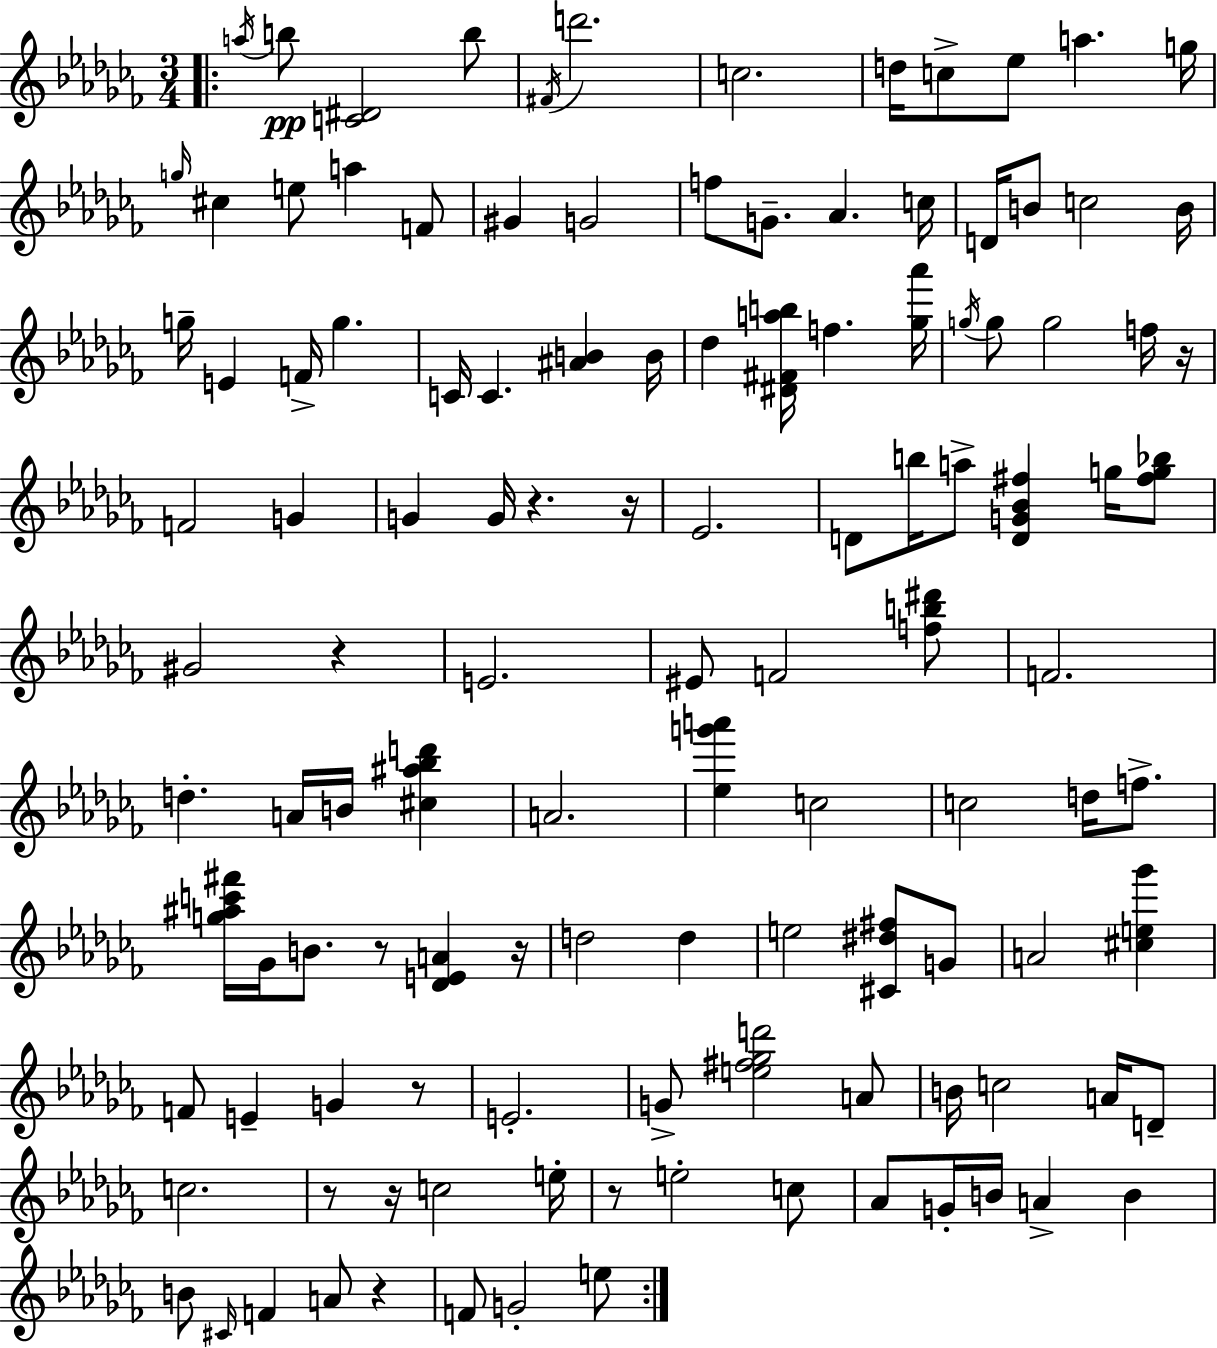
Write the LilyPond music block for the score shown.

{
  \clef treble
  \numericTimeSignature
  \time 3/4
  \key aes \minor
  \repeat volta 2 { \bar ".|:" \acciaccatura { a''16 }\pp b''8 <c' dis'>2 b''8 | \acciaccatura { fis'16 } d'''2. | c''2. | d''16 c''8-> ees''8 a''4. g''16 | \break \grace { g''16 } cis''4 e''8 a''4 f'8 | gis'4 g'2 | f''8 g'8.-- aes'4. c''16 | d'16 b'8 c''2 b'16 | \break g''16-- e'4 f'16-> g''4. | c'16 c'4. <ais' b'>4 b'16 | des''4 <dis' fis' a'' b''>16 f''4. <ges'' aes'''>16 | \acciaccatura { g''16 } g''8 g''2 f''16 r16 | \break f'2 g'4 | g'4 g'16 r4. r16 | ees'2. | d'8 b''16 a''8-> <d' g' bes' fis''>4 g''16 <fis'' g'' bes''>8 | \break gis'2 r4 | e'2. | eis'8 f'2 <f'' b'' dis'''>8 | f'2. | \break d''4.-. a'16 b'16 <cis'' ais'' bes'' d'''>4 | a'2. | <ees'' g''' a'''>4 c''2 | c''2 d''16 f''8.-> | \break <g'' ais'' c''' fis'''>16 ges'16 b'8. r8 <des' e' a'>4 r16 | d''2 d''4 | e''2 <cis' dis'' fis''>8 g'8 | a'2 <cis'' e'' ges'''>4 | \break f'8 e'4-- g'4 r8 | e'2.-. | g'8-> <e'' fis'' ges'' d'''>2 a'8 | b'16 c''2 a'16 d'8-- | \break c''2. | r8 r16 c''2 e''16-. | r8 e''2-. c''8 | aes'8 g'16-. b'16 a'4-> b'4 | \break b'8 \grace { cis'16 } f'4 a'8 r4 | f'8 g'2-. e''8 | }
}